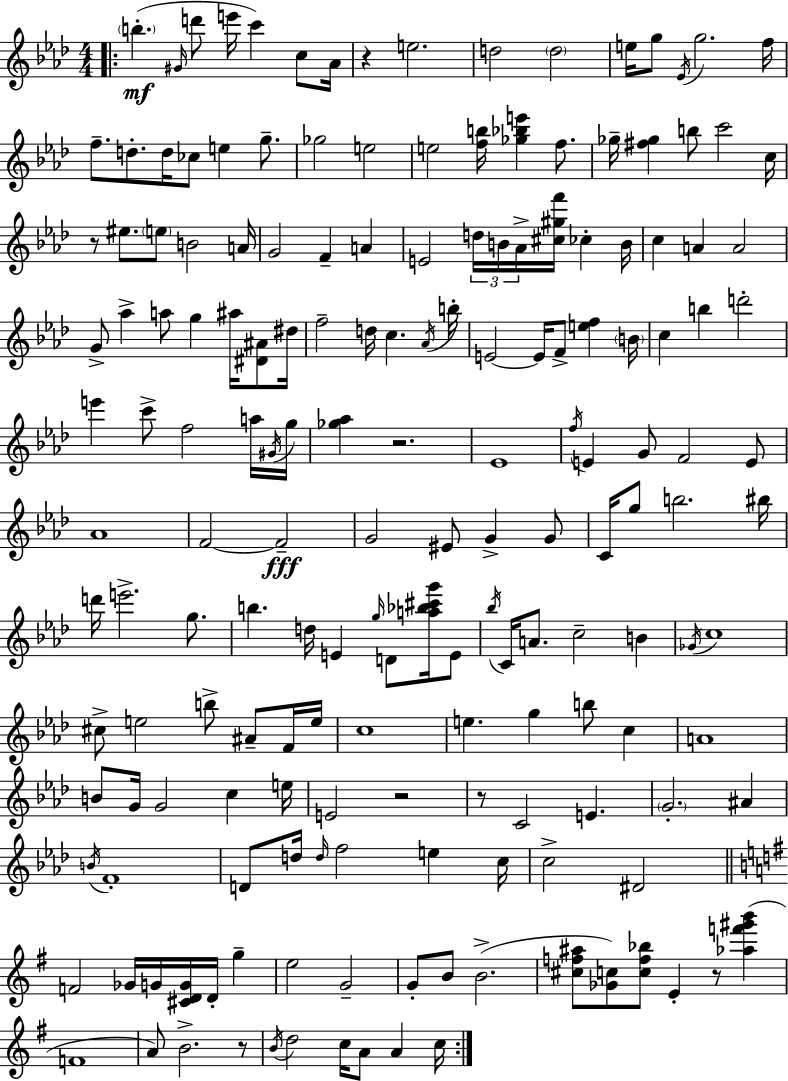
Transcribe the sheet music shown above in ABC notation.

X:1
T:
M:4/4
L:1/8
K:Fm
|: (!mf!.=b3 {^G/2} =d' =e'/2 c'2) c A/2 | z2 =e6 | =d4 =d4 | =e/2 g {/_E/2} g6 f/2 |
!tenuto!f3/2 .=d3/2 =d/2 _c =e2 !tenuto!g3/2 | _g4 =e4 | =e4 [f=b]/2 [_g_b=e']2 f3/2 | !tenuto!_g/2 [^f_g]2 =b c'4 c/2 |
z ^e3/2 =e =B4 =A/2 | G4 !tenuto!F2 =A2 | =E4 (3=d/2 =B/2 !accent!A/2 [^c^gf']/2 ._c2 =B/2 | c2 =A2 =A4 |
!accent!G !accent!a2 =a g2 ^a/2 [^D^A] ^d/2 | !tenuto!f4 =d/2 c3 {/A/2} .=b/2 | =E4- =E/2 !accent!F [=ef]2 =B/2 | c2 =b2 .=d'4 |
=e'2 !accent!c' f4 =a/2 {/^G/2} =g/2 | [_ga]2 z6 | E8 | {/f/2} =E2 G F4 =E |
A8 | F4- !fff!!tenuto!F4 | G4 ^E !accent!G2 G | C/2 g =b6 ^b/2 |
=d'/2 !accent!=e'6 g3/2 | =b3 =d/2 =E2 {g/2} =D [=a_b^c'g']/2 =E | {/b/2} C/2 =A3/2 !tenuto!c4 =B2 | {/_G/2} c8 |
!accent!^c =e4 !accent!=b !tenuto!^A F/2 =e/2 | c8 | =e3 g2 =b c2 | =A8 |
=B G/2 G4 c2 =e/2 | =E4 z4 | z C4 =E3 | .G6 ^A2 |
{/=B/2} .F8 | =D =d/2 {=d/2} f4 =e2 c/2 | !accent!c4 ^D4 ||
K:Em
=F4 _G/2 =G/2 [^CD=G]/2 .D/2 !tenuto!=g2 | e4 !tenuto!G4 | .G B (!accent!B6 | [^c=f^a] [_G=c]) [=c=f_b] .E2 z ([_a=f'^g'=b']2 |
=F8 | A) !accent!B6 z | {/B/2} d4 c/2 A A2 c/2 :|